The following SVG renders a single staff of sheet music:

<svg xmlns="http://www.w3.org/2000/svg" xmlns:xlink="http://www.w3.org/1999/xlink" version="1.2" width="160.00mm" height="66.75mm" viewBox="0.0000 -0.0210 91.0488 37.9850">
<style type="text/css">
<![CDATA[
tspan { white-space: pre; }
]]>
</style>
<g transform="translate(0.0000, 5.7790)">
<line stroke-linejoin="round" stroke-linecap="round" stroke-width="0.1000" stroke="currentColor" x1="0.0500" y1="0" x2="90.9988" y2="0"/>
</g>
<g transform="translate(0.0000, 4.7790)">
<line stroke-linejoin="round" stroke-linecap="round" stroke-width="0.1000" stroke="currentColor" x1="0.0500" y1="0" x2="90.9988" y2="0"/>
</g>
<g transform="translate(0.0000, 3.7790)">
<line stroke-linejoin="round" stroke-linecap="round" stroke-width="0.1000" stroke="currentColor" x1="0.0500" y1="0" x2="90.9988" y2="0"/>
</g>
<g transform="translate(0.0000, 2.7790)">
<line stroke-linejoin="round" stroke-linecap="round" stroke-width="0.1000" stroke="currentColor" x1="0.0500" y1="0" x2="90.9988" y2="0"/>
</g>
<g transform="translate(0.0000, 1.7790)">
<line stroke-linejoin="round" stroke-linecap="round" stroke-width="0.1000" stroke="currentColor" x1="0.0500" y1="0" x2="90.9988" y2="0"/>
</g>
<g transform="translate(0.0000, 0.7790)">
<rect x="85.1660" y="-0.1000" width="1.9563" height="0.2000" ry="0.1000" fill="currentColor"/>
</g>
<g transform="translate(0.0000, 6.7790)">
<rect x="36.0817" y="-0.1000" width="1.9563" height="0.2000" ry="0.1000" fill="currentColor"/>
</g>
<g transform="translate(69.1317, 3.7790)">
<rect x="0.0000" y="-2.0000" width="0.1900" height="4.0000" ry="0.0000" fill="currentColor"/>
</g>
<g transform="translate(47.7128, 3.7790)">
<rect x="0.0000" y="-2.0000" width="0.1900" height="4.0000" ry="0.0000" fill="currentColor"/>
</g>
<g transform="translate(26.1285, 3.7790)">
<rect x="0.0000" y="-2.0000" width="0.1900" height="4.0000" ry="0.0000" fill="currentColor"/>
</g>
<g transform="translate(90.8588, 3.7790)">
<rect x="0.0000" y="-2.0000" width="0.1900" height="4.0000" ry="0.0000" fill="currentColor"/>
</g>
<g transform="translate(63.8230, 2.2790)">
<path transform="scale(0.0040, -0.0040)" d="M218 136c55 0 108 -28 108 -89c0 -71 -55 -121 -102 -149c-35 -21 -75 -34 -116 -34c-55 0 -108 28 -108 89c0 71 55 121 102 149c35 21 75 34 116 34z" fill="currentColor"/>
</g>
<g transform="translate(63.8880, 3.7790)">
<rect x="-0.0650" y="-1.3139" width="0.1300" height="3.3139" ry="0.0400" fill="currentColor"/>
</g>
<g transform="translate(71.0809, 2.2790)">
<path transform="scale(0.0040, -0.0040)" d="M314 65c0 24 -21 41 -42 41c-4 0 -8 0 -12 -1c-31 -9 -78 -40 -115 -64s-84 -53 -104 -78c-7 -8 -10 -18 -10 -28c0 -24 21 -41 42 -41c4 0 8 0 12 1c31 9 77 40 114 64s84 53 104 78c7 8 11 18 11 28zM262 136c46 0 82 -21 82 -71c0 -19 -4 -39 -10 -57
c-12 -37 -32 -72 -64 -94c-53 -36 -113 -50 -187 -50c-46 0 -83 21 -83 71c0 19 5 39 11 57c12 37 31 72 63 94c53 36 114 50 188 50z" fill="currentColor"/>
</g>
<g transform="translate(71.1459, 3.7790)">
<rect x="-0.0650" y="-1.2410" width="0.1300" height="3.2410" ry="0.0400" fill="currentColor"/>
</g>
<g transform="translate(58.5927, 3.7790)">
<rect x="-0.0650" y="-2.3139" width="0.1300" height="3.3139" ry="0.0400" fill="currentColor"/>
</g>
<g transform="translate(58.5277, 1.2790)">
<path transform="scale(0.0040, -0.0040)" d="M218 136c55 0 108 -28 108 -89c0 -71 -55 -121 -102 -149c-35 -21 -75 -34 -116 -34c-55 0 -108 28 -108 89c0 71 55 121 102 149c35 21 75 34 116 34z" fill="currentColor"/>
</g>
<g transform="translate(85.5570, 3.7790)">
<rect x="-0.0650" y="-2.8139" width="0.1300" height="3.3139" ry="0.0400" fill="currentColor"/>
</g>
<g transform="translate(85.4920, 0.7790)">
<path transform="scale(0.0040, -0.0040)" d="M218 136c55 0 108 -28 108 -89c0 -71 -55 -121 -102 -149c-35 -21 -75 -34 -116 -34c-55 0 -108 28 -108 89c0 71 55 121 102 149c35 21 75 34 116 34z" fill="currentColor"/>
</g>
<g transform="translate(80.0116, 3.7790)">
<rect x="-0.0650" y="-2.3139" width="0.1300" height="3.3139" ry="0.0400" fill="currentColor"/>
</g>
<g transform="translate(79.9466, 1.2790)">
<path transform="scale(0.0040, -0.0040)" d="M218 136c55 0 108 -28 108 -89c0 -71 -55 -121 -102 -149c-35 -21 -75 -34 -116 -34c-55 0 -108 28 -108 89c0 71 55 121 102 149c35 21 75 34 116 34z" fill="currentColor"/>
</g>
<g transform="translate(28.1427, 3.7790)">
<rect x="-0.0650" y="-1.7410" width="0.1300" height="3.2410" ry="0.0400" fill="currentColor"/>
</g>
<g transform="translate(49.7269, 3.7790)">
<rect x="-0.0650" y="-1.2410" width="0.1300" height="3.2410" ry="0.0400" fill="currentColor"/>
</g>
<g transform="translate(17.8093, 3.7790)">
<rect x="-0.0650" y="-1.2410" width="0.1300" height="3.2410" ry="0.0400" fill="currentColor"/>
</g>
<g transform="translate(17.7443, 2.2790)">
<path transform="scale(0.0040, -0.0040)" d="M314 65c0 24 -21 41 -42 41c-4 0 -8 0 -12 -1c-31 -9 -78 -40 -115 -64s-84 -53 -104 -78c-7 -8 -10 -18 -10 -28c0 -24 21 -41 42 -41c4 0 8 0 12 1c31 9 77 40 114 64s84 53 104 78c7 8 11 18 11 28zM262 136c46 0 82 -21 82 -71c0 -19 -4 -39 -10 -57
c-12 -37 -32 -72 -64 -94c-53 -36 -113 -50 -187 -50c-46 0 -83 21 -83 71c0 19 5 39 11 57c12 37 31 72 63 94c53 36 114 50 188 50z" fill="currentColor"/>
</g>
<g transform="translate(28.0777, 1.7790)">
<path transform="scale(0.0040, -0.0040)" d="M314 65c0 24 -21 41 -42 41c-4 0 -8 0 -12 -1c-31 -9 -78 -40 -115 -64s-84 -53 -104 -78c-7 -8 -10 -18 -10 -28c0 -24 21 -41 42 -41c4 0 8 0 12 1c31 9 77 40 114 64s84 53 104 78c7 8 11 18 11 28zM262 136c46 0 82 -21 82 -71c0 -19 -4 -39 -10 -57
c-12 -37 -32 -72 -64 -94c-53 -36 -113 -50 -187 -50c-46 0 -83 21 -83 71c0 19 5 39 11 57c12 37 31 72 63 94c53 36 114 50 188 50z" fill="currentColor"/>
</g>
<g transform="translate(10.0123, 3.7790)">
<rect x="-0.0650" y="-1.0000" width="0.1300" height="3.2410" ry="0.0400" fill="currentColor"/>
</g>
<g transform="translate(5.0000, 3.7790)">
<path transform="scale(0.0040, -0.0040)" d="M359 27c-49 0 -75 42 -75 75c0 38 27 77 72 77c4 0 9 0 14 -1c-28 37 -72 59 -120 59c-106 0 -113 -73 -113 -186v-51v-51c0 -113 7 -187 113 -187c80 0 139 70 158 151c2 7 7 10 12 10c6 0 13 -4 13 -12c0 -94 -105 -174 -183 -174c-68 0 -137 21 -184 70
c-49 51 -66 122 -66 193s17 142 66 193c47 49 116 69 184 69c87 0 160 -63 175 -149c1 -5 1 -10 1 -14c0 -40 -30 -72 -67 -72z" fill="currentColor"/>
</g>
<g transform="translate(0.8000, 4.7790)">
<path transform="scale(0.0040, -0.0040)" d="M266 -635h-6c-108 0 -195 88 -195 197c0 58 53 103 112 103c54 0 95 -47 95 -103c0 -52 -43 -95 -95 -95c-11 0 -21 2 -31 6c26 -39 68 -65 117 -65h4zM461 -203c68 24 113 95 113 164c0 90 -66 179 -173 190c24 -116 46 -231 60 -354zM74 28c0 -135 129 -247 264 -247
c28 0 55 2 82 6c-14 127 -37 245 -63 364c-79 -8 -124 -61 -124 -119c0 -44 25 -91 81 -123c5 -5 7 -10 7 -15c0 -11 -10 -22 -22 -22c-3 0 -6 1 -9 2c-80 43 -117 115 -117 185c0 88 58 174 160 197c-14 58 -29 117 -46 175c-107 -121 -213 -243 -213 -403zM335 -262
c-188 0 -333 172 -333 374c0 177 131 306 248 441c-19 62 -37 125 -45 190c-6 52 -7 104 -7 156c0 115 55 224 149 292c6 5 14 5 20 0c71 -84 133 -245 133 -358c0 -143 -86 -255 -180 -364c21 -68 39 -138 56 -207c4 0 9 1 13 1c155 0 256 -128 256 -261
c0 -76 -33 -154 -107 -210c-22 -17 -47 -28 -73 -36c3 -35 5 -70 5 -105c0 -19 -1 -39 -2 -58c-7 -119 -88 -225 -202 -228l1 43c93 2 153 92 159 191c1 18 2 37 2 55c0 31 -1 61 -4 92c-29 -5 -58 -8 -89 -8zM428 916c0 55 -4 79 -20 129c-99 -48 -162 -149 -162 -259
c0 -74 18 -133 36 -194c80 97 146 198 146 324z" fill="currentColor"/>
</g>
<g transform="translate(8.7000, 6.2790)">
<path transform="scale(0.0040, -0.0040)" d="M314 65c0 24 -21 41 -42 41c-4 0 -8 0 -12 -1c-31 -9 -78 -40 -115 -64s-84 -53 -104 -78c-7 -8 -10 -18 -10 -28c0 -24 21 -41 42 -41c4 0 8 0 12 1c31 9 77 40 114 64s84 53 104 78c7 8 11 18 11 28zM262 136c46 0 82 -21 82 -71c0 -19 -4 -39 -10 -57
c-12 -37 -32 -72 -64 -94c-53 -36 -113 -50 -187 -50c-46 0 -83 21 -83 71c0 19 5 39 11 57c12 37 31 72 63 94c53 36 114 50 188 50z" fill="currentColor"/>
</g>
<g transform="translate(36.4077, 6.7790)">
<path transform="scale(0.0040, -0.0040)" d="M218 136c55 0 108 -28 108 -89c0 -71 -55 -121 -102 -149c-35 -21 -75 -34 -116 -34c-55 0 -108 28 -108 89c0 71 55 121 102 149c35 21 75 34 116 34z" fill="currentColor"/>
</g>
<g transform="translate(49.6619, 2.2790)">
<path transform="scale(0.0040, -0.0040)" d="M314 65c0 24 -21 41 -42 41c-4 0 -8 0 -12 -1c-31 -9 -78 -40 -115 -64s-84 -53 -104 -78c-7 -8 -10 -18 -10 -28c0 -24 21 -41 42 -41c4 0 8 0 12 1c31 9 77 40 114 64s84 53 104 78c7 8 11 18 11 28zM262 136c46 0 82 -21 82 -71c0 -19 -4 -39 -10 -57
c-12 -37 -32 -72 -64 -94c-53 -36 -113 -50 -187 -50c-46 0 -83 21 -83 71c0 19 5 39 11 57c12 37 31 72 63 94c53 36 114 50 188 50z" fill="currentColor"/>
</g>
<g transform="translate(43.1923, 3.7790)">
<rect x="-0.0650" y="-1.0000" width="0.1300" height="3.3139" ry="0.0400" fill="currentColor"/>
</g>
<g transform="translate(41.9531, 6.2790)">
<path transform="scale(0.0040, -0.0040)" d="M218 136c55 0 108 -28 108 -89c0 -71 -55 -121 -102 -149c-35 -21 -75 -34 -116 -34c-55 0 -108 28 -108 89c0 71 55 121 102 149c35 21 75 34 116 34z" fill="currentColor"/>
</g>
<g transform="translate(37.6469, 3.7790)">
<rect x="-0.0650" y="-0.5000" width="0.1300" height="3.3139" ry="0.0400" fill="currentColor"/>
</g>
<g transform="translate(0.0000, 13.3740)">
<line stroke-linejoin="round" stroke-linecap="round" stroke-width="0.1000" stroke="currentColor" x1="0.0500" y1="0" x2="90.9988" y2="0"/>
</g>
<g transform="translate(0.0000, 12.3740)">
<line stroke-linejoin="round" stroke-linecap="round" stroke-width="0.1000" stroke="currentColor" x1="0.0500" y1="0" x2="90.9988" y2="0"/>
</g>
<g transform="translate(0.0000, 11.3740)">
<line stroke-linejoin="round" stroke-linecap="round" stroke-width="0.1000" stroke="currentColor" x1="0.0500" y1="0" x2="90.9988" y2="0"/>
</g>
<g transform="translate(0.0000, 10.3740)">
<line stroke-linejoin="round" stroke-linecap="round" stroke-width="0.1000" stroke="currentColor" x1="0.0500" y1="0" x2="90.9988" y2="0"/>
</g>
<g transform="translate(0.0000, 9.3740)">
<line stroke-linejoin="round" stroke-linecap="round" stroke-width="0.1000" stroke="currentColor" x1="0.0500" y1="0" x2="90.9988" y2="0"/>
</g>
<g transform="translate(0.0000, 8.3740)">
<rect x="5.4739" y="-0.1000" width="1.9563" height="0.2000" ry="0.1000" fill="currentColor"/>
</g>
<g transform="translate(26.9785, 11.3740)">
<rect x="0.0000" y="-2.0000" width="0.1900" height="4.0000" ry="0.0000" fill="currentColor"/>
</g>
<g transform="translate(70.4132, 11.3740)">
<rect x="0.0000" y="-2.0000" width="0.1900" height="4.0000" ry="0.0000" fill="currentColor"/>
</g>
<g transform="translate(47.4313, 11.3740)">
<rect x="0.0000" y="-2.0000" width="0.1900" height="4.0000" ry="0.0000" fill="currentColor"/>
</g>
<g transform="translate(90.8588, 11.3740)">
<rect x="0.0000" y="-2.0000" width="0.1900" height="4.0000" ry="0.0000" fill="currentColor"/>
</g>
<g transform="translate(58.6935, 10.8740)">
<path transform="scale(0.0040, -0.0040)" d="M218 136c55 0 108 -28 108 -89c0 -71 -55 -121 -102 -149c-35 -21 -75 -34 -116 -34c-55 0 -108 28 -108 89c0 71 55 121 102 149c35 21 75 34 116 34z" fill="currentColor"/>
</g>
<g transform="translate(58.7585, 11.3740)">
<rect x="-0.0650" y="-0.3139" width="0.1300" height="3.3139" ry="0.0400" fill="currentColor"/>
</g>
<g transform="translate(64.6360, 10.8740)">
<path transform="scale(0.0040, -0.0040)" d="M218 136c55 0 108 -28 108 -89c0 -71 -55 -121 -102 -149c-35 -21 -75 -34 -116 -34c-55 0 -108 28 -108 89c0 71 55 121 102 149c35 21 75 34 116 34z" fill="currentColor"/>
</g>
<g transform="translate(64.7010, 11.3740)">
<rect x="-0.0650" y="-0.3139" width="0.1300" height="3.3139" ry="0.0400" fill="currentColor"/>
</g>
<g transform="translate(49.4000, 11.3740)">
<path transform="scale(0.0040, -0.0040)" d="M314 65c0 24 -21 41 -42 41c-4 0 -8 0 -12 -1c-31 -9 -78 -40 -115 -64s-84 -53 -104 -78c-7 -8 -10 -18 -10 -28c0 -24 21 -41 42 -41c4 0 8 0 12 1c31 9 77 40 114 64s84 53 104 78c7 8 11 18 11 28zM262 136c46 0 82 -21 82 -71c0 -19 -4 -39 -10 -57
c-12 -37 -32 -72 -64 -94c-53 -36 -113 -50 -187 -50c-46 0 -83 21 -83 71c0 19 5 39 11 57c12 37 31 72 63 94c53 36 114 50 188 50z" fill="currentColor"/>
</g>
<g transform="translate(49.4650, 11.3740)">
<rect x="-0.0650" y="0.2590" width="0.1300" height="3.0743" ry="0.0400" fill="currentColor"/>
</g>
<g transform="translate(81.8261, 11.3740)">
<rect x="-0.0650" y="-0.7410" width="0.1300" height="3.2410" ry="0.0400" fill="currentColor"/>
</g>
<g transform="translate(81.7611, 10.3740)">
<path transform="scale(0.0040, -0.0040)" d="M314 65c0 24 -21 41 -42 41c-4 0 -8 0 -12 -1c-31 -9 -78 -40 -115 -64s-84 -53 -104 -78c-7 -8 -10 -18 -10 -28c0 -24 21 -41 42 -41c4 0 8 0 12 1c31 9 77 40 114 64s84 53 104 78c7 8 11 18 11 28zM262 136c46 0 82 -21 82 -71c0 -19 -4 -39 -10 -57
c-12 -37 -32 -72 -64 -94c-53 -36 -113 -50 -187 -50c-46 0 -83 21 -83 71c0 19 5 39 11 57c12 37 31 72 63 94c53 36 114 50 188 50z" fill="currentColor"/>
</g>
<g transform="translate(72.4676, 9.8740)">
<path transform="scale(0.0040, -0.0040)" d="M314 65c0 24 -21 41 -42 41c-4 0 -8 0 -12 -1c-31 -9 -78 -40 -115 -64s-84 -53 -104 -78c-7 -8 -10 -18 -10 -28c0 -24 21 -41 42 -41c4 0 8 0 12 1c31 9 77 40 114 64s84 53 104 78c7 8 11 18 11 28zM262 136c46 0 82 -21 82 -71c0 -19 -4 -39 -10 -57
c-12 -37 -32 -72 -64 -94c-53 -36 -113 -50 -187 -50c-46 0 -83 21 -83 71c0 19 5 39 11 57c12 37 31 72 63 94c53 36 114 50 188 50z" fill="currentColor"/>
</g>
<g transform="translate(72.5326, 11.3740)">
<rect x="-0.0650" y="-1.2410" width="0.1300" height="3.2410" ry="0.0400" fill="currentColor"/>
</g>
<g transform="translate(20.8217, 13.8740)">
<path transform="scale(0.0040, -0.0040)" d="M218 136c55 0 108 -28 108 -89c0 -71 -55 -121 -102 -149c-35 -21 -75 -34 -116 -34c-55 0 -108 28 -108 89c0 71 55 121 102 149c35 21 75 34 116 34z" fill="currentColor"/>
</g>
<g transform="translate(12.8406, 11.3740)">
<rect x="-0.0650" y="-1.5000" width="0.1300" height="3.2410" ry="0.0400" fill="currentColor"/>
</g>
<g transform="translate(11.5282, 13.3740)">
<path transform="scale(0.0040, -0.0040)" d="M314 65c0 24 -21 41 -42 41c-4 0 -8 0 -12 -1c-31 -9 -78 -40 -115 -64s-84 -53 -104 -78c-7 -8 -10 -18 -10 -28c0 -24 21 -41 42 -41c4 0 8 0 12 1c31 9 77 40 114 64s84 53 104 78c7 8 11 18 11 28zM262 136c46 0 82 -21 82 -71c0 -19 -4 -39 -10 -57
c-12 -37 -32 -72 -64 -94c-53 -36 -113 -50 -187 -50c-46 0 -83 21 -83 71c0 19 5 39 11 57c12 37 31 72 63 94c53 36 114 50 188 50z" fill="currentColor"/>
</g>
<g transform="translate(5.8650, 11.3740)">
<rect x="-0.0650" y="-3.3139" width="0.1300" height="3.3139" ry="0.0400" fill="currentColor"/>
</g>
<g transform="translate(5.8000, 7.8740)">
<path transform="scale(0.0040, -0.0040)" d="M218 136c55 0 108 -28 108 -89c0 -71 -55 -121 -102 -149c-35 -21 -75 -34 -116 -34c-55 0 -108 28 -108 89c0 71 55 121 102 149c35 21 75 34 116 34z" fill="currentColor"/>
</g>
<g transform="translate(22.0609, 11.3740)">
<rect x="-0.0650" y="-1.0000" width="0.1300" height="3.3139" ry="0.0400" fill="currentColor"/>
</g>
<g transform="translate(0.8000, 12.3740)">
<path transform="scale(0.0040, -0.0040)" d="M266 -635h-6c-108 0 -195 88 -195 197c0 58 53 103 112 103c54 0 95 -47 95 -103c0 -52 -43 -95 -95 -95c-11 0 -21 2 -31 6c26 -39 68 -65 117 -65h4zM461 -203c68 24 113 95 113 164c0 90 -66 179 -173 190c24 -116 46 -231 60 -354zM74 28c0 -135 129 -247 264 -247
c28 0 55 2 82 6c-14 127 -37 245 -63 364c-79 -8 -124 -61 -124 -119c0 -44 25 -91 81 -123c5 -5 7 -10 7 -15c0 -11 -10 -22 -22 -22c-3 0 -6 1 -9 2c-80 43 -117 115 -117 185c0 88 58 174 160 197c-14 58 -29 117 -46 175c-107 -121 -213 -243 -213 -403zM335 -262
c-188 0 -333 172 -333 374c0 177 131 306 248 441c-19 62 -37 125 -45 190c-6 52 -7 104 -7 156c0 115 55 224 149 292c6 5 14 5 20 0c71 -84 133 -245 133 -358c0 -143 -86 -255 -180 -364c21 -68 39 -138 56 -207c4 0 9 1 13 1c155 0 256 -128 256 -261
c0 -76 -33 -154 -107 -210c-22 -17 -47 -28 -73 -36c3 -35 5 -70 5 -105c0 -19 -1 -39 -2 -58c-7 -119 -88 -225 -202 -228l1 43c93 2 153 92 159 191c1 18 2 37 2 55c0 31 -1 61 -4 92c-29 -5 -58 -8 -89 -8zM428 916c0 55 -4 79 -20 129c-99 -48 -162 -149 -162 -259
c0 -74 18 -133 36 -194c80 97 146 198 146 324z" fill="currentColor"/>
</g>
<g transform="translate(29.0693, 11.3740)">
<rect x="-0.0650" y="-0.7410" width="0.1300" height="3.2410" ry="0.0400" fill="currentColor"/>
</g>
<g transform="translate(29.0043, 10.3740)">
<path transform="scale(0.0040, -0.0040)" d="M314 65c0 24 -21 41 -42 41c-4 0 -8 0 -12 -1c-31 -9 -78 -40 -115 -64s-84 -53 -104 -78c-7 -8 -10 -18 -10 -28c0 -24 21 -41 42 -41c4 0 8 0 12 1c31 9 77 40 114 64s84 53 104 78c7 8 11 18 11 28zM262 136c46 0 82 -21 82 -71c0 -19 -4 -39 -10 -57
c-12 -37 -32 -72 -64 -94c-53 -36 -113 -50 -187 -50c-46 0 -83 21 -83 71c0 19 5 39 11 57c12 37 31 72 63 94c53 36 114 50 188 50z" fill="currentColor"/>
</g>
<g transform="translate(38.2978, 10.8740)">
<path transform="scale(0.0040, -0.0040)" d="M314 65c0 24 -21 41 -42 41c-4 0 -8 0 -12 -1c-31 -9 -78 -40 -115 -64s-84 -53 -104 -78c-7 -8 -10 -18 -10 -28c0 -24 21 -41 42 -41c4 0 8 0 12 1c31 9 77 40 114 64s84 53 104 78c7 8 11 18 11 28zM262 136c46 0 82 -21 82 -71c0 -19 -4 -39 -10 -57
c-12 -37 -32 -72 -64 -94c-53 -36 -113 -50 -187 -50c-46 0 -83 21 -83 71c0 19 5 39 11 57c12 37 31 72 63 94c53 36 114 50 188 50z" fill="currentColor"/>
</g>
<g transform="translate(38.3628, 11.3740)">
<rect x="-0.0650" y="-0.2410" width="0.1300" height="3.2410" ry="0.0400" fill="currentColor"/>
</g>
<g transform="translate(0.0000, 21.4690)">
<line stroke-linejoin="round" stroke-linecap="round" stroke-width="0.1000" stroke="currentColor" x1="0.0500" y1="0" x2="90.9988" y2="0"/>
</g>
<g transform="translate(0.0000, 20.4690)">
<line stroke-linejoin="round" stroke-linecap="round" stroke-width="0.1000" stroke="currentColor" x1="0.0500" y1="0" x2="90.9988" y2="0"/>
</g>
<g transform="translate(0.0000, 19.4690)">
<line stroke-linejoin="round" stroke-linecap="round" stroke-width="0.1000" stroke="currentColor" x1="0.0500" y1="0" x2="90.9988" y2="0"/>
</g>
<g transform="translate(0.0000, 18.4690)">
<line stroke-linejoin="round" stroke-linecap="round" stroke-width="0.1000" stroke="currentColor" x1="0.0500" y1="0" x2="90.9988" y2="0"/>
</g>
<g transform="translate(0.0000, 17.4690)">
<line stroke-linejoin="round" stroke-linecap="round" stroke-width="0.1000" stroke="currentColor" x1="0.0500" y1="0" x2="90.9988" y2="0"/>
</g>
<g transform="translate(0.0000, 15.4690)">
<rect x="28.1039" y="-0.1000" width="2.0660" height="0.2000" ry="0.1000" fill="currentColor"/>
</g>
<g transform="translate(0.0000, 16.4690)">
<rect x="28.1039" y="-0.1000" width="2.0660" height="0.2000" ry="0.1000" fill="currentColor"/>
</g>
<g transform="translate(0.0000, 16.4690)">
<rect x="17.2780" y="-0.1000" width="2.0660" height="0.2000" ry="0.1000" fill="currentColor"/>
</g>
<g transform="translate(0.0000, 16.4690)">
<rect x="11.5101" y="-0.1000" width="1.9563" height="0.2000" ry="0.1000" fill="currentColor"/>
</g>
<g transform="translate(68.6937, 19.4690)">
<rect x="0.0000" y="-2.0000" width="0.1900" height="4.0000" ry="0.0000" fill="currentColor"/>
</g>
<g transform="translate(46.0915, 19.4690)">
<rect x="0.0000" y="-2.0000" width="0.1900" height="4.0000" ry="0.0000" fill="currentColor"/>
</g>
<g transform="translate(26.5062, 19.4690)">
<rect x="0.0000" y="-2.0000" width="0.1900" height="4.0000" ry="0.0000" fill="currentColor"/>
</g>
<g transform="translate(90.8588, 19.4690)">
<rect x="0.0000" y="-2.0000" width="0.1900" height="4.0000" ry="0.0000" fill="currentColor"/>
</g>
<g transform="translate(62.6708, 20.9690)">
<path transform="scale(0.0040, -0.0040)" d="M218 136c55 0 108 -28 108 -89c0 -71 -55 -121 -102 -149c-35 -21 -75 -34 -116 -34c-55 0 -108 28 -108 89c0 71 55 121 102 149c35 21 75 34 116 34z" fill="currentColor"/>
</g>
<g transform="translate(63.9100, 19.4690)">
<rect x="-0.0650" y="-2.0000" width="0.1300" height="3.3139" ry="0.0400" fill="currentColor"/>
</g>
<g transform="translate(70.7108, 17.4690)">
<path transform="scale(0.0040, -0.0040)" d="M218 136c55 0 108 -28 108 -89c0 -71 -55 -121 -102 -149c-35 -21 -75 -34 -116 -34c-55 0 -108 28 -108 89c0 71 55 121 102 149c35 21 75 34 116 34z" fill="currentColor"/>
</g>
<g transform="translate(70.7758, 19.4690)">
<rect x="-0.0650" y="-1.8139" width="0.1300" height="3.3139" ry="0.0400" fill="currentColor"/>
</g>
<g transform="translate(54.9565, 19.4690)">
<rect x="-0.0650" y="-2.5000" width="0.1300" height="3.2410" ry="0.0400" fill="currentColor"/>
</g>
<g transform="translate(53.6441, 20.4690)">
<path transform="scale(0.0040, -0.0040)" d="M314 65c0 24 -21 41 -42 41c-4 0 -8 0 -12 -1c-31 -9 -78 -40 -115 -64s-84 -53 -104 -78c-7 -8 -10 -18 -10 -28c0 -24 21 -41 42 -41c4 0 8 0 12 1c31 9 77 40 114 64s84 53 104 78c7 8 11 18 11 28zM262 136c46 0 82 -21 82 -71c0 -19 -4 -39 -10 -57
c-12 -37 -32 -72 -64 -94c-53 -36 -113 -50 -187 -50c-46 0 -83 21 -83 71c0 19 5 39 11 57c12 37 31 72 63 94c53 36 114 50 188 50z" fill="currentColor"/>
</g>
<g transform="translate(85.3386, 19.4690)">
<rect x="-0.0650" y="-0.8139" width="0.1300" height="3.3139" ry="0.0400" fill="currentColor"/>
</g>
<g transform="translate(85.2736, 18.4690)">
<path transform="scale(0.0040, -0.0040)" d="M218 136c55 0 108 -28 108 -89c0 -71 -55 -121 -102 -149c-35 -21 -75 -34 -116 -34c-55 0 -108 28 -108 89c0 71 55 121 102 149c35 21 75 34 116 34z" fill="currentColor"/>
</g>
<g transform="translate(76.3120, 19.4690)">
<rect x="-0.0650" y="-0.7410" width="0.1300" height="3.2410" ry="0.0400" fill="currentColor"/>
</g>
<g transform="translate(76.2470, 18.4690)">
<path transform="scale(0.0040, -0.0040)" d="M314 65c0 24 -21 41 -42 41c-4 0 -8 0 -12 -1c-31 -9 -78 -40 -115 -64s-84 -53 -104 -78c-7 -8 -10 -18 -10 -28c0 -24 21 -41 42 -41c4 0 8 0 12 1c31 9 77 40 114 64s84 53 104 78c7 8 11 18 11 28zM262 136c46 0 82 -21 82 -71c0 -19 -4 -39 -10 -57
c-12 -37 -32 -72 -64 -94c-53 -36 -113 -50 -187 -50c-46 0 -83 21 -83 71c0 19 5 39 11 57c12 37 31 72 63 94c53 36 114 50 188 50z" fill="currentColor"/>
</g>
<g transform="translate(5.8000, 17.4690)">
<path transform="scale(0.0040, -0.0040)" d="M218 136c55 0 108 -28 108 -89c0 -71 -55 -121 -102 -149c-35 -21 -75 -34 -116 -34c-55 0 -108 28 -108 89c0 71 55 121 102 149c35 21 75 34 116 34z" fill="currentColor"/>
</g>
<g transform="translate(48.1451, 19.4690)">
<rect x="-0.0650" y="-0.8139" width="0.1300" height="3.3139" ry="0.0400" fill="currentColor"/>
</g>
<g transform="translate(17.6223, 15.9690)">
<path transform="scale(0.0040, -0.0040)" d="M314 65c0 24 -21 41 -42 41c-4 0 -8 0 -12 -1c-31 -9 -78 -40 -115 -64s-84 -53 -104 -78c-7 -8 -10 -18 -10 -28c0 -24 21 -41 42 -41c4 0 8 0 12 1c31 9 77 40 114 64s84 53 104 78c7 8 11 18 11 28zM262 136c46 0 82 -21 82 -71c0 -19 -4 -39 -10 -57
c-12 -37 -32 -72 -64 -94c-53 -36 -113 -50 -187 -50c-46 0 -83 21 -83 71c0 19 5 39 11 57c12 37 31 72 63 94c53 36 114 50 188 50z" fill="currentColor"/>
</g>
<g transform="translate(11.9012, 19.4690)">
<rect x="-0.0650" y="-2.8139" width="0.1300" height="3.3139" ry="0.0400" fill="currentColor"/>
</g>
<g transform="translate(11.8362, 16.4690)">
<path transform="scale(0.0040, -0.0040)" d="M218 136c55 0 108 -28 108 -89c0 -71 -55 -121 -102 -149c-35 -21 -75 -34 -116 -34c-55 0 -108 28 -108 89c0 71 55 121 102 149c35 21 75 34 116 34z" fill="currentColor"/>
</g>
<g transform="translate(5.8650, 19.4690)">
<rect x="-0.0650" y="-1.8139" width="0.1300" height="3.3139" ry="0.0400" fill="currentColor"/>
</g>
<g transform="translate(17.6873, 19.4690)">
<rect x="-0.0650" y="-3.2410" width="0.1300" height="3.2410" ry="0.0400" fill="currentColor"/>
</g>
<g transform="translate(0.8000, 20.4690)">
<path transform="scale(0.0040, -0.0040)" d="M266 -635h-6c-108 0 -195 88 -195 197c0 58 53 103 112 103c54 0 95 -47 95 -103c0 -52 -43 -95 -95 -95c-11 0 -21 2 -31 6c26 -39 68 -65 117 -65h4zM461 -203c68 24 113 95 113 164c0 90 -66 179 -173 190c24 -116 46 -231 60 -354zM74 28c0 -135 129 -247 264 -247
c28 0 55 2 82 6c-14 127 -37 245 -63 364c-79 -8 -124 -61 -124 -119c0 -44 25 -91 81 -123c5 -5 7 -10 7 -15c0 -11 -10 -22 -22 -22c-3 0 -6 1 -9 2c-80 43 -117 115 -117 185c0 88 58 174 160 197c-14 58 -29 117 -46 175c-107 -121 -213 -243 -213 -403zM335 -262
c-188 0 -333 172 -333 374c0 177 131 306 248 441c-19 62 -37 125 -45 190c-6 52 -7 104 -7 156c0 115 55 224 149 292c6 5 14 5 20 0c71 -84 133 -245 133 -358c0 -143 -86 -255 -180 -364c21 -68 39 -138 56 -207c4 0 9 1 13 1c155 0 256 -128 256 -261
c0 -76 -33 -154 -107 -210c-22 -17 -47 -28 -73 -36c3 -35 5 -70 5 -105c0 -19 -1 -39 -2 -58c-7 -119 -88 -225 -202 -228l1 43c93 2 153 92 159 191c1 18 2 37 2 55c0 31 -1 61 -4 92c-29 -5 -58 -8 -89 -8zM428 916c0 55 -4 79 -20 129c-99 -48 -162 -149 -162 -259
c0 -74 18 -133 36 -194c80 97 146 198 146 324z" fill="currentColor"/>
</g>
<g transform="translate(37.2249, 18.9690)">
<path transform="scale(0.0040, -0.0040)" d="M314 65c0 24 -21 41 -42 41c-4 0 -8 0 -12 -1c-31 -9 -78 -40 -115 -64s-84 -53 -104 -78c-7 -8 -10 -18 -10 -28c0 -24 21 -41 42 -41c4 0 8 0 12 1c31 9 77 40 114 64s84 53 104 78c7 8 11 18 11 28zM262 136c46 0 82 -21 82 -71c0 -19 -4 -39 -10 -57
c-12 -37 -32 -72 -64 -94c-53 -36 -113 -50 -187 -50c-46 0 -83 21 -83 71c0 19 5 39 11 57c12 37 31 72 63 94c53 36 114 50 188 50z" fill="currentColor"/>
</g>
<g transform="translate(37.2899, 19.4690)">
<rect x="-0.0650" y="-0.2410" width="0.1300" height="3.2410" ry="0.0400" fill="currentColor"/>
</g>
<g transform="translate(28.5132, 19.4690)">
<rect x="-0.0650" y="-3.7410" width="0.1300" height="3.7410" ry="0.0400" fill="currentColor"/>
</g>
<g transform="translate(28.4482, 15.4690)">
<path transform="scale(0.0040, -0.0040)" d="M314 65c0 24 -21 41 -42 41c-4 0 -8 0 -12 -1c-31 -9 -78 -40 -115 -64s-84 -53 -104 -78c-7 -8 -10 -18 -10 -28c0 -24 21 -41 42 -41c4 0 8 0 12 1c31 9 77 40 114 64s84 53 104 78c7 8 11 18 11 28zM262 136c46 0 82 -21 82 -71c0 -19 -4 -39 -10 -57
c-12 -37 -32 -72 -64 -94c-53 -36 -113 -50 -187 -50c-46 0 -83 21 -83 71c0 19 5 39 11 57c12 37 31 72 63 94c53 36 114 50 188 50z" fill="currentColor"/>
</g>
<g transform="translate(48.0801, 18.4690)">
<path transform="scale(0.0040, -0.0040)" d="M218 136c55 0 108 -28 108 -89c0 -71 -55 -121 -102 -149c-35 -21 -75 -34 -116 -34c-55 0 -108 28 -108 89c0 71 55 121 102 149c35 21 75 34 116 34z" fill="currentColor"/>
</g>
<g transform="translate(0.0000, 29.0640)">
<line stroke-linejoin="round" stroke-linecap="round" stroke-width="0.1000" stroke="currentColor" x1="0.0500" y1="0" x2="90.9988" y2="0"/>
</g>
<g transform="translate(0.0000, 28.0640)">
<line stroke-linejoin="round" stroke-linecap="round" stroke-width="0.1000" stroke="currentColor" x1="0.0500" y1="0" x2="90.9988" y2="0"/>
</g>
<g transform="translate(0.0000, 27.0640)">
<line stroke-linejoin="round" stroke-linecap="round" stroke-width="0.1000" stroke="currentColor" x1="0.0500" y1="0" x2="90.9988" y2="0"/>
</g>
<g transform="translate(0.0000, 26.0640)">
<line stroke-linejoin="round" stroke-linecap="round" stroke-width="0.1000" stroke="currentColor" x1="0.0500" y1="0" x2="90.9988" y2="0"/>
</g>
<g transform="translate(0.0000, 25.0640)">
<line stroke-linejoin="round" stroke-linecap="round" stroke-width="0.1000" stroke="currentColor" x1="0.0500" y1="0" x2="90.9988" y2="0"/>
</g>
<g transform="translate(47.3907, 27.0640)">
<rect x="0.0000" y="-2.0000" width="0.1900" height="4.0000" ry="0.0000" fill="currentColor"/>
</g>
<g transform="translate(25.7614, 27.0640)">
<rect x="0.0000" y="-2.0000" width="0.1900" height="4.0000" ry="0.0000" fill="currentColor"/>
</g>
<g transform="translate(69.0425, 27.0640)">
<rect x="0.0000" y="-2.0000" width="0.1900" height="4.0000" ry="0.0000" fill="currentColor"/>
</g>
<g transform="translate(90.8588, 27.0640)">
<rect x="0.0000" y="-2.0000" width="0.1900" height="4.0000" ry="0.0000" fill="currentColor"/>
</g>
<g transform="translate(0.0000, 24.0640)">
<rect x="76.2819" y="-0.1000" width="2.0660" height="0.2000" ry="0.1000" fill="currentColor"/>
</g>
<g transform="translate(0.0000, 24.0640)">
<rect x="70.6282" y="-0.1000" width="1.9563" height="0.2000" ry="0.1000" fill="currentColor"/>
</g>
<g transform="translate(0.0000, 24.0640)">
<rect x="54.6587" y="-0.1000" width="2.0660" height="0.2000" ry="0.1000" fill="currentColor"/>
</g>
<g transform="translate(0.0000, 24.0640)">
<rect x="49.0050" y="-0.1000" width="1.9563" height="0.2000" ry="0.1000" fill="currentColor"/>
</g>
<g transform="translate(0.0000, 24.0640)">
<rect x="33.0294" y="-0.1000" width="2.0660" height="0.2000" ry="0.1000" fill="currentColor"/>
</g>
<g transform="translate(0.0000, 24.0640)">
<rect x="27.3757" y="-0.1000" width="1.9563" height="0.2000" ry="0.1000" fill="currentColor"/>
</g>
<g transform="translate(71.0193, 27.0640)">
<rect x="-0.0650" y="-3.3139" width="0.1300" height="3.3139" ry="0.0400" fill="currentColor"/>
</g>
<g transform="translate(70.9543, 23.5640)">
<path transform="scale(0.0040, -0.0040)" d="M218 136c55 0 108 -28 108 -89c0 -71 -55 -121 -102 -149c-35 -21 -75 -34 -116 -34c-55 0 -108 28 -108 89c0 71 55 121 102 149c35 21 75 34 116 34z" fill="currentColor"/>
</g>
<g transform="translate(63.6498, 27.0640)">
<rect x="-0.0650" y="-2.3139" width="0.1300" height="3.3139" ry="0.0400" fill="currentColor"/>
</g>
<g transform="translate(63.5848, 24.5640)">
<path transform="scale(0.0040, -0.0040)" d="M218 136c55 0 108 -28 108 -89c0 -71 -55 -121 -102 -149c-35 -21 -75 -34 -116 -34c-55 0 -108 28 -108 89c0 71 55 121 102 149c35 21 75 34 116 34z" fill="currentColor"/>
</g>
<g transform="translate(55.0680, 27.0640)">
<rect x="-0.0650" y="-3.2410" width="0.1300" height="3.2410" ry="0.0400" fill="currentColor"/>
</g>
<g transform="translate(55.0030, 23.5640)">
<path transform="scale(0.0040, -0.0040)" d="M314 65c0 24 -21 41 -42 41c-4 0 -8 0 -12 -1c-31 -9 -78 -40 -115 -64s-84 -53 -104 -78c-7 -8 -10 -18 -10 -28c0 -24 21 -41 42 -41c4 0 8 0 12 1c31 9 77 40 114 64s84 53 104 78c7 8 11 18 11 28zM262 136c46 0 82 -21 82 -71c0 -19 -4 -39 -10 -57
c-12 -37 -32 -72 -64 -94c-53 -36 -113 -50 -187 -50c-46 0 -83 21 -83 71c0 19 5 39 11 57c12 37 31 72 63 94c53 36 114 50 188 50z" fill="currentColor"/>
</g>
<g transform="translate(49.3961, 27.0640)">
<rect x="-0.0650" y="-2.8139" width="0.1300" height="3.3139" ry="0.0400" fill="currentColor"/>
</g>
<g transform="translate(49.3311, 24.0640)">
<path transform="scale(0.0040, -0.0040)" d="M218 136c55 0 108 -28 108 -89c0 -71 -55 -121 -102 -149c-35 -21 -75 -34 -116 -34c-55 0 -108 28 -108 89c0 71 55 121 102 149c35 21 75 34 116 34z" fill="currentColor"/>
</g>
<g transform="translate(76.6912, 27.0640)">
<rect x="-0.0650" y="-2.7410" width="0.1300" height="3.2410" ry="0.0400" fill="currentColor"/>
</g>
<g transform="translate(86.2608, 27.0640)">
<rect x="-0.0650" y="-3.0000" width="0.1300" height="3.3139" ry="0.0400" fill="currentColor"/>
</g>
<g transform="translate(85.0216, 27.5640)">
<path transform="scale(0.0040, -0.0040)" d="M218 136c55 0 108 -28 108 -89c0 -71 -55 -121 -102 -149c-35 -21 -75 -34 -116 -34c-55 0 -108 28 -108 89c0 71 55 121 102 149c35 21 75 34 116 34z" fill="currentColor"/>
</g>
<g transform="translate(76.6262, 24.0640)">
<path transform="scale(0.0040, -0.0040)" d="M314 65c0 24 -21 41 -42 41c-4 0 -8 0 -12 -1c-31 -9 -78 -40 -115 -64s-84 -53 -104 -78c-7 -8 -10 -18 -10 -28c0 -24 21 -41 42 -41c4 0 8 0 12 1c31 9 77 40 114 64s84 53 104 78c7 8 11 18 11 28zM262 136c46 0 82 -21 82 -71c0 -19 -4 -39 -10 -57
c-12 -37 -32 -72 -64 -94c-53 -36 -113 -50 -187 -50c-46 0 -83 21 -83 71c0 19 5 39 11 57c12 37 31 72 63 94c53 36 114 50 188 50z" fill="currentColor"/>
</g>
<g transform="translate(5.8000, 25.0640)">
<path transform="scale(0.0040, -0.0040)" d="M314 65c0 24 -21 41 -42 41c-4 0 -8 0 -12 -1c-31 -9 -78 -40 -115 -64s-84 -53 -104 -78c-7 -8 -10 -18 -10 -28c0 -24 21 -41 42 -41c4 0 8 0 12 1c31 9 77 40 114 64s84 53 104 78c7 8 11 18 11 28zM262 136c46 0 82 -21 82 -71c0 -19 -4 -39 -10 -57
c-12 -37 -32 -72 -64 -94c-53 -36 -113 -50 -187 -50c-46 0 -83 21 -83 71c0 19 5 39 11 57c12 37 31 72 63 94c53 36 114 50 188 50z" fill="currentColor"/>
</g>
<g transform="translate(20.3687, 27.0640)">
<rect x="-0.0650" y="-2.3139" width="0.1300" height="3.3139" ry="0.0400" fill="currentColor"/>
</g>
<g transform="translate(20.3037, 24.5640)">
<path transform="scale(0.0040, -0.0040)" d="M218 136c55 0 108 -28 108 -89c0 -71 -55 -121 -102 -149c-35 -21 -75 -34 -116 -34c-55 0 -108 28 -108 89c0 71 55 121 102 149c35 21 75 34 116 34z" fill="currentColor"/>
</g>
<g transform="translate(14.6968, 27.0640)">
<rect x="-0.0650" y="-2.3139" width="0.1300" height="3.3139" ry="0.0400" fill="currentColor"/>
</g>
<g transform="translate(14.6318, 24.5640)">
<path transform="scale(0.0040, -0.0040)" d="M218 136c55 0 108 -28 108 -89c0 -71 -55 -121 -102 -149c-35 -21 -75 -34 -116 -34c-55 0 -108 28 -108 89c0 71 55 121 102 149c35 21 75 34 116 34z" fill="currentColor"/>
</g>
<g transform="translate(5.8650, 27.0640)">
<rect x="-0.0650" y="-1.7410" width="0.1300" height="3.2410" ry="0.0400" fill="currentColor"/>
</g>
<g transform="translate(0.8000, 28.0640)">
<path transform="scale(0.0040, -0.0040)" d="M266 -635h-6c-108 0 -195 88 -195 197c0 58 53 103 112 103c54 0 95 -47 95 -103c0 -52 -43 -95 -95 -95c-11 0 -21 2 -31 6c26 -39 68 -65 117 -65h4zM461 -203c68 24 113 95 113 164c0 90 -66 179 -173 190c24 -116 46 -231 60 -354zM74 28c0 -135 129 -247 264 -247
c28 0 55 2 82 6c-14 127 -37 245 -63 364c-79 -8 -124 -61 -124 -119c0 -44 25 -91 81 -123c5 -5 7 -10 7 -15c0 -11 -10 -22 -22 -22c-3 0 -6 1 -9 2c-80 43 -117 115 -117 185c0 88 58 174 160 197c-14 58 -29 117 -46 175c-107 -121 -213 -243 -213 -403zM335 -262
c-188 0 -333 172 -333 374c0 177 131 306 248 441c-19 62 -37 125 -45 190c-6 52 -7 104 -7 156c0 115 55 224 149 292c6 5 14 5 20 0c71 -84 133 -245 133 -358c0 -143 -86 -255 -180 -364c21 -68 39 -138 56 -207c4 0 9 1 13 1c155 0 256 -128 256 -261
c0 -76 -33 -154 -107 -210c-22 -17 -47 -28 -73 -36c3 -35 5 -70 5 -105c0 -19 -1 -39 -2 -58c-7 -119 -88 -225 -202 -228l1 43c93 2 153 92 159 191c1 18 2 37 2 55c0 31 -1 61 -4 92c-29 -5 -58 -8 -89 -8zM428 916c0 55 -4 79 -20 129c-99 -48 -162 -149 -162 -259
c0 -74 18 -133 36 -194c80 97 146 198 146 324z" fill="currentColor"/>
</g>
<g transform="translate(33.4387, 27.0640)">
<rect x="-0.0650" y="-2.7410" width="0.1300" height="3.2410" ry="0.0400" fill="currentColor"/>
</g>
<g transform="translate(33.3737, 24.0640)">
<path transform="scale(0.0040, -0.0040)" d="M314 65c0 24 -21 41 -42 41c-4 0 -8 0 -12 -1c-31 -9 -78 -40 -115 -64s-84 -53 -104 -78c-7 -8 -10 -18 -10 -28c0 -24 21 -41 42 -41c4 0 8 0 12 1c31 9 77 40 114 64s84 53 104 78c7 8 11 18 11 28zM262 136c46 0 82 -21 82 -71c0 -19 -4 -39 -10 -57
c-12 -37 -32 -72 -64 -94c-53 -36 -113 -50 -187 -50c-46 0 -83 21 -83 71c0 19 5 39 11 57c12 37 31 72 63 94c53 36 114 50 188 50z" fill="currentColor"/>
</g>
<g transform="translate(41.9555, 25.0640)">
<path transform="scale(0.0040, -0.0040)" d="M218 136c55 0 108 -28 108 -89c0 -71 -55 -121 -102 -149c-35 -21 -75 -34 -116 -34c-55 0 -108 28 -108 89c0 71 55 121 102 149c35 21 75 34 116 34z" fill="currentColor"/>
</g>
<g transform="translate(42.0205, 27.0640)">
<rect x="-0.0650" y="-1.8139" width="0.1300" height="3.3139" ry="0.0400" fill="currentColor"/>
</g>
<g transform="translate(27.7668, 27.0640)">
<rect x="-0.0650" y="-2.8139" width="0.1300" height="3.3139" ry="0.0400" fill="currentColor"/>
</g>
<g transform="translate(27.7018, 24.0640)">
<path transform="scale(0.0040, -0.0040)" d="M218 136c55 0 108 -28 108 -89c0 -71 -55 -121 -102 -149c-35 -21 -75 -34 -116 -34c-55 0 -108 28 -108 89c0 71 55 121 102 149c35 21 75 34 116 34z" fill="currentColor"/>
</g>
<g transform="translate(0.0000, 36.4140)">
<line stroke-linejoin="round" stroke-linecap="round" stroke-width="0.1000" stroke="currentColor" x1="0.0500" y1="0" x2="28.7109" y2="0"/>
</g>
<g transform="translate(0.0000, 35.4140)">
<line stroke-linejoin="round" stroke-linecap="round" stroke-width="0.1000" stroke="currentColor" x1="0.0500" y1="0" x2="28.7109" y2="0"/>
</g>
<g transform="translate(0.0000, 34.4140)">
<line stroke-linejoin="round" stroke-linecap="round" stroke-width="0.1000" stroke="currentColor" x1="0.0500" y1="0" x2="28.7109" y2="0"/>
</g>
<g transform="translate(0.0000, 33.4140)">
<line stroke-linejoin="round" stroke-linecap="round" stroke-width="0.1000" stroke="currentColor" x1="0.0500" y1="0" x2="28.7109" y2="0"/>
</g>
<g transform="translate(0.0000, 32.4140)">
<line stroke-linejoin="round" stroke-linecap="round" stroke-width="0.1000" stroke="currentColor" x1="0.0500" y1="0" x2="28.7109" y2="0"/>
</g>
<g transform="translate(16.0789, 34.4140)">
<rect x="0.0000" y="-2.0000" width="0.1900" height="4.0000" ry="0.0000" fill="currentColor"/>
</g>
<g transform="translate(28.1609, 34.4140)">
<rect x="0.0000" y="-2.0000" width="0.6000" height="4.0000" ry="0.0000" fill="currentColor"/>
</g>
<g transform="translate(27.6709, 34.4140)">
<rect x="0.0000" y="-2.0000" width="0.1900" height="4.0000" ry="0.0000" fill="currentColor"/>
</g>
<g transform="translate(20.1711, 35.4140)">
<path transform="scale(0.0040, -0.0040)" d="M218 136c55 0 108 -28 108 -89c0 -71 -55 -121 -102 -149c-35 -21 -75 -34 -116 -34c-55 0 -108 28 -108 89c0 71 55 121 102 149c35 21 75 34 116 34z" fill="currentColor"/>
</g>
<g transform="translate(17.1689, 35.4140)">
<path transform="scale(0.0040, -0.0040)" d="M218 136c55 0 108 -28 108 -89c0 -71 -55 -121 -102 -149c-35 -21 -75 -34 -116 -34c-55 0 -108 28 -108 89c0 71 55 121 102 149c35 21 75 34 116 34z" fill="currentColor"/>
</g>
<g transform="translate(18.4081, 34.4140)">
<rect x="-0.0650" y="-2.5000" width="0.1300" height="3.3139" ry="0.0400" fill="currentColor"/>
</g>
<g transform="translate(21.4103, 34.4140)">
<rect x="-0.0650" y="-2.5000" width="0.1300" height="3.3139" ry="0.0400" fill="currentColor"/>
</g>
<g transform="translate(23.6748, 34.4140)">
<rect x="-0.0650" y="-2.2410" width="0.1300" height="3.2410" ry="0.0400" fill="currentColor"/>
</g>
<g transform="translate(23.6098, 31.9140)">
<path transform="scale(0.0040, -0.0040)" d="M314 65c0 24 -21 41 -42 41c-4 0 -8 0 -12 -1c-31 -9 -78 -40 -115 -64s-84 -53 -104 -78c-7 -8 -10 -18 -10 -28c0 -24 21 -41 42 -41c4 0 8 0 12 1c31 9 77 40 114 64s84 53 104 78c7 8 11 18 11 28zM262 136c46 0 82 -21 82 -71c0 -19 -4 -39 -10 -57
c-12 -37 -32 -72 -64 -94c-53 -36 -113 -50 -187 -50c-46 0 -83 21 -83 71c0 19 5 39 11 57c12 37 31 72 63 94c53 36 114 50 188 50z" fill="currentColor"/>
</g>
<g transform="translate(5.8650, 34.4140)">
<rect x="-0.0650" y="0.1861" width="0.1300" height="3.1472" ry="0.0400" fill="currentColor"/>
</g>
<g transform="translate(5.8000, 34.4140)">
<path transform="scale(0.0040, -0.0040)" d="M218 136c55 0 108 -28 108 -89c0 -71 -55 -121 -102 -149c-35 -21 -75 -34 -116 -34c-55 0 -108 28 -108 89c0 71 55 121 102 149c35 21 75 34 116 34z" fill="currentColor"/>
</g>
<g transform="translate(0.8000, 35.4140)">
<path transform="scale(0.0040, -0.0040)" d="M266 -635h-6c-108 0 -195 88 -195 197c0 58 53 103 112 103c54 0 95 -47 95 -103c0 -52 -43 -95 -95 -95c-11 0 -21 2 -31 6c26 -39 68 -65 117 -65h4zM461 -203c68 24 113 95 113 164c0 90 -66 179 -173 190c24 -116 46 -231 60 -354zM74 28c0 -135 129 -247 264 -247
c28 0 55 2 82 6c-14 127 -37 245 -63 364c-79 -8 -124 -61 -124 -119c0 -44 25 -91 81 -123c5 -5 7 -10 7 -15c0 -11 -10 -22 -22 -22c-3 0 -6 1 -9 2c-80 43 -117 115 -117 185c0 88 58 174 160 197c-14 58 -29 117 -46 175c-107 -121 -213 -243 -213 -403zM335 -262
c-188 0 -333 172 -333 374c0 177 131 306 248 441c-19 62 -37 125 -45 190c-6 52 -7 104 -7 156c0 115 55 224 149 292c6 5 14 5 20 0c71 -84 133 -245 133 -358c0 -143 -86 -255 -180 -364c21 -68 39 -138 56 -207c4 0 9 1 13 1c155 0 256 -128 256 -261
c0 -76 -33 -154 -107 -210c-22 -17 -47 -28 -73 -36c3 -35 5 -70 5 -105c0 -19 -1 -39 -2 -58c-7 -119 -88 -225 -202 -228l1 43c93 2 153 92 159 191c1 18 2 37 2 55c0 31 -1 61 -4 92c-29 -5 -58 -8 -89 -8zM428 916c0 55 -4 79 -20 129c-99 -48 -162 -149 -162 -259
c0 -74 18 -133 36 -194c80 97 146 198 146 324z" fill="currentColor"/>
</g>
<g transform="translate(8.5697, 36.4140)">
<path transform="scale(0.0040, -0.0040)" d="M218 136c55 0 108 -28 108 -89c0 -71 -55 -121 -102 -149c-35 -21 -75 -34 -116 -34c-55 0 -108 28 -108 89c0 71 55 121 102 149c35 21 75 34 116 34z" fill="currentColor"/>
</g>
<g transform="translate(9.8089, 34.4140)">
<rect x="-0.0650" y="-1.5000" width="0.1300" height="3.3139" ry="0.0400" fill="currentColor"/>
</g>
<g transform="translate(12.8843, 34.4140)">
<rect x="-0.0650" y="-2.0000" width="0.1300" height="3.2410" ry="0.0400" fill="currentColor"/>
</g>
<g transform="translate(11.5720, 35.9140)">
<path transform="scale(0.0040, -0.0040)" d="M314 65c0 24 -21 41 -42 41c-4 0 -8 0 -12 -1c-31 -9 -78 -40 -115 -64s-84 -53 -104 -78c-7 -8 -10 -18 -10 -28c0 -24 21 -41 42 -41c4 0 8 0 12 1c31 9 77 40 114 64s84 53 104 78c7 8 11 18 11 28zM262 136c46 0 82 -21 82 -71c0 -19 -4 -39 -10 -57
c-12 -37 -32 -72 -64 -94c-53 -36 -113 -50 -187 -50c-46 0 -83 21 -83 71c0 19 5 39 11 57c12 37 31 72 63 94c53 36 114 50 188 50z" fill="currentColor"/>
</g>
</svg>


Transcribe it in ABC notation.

X:1
T:
M:C
L:1/8
K:C
D4 e4 | f4 C2 D2 | e4 g2 e2 | e4 g2 a2 |
b2 E4 D2 | d4 c4 | B4 c2 c2 | e4 d4 |
f2 a2 b4 | c'4 c4 | d2 G4 F2 | f2 d4 d2 |
f4 g2 g2 | a2 a4 f2 | a2 b4 g2 | b2 a4 A2 |
B2 E2 F4 | G2 G2 g4 |]